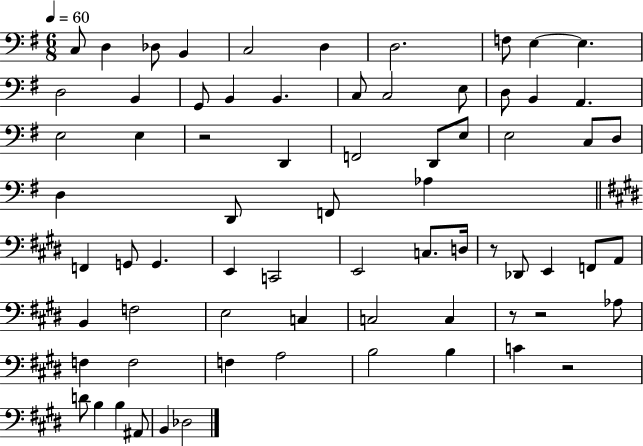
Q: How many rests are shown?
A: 5